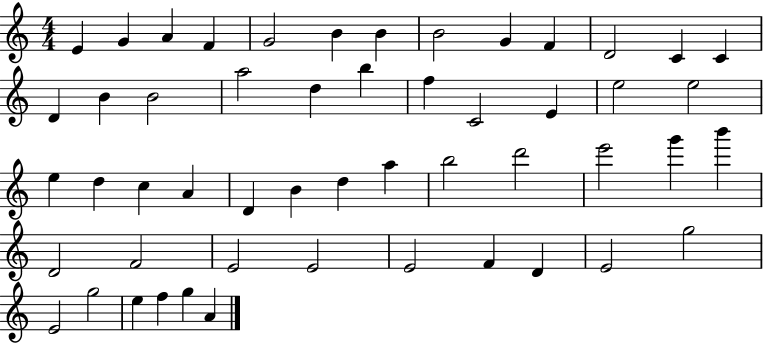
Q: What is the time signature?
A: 4/4